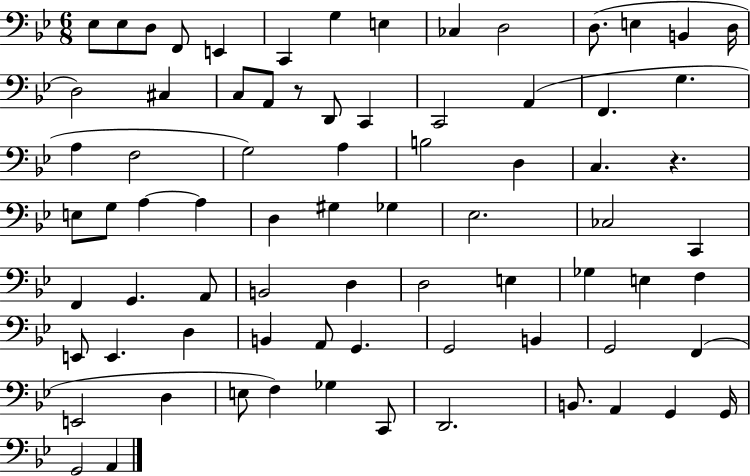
Eb3/e Eb3/e D3/e F2/e E2/q C2/q G3/q E3/q Cb3/q D3/h D3/e. E3/q B2/q D3/s D3/h C#3/q C3/e A2/e R/e D2/e C2/q C2/h A2/q F2/q. G3/q. A3/q F3/h G3/h A3/q B3/h D3/q C3/q. R/q. E3/e G3/e A3/q A3/q D3/q G#3/q Gb3/q Eb3/h. Cb3/h C2/q F2/q G2/q. A2/e B2/h D3/q D3/h E3/q Gb3/q E3/q F3/q E2/e E2/q. D3/q B2/q A2/e G2/q. G2/h B2/q G2/h F2/q E2/h D3/q E3/e F3/q Gb3/q C2/e D2/h. B2/e. A2/q G2/q G2/s G2/h A2/q